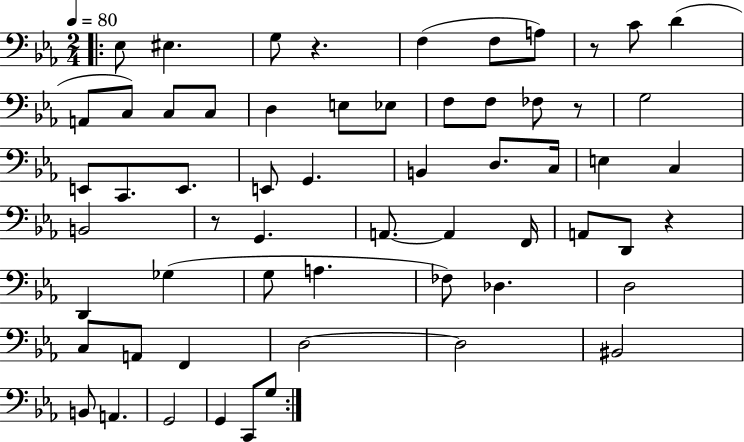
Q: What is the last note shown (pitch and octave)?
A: G3